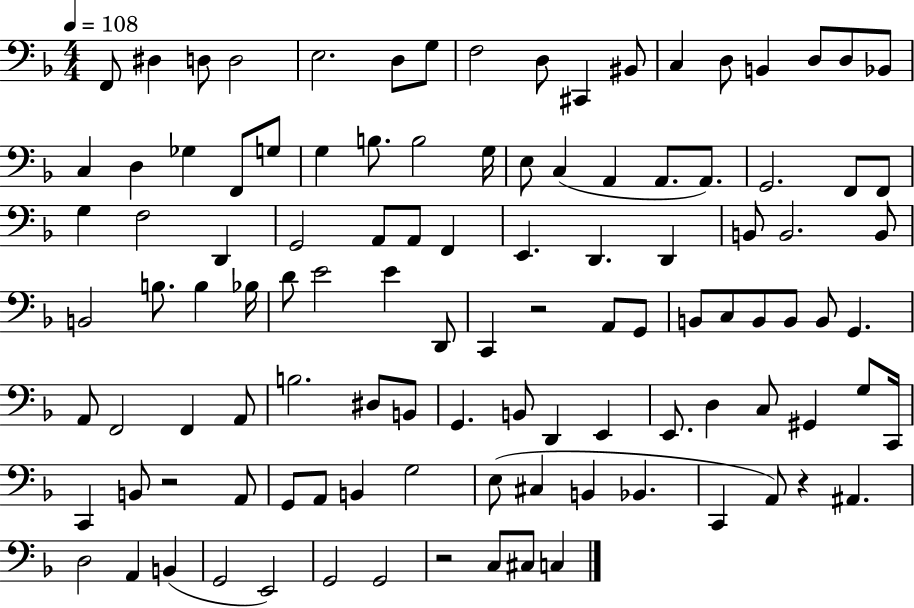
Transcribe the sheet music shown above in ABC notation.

X:1
T:
M:4/4
L:1/8
Q:1/4=108
K:F clef=bass
F,, ^D,2 =D, =D,4 | E,6 D, G, | F,4 D, ^C,,2 ^B,, | C,2 D, =B,,2 D, D, _B,, |
C,2 D,2 _G,2 F,, =G, | G,2 =B,3/2 =B,4 G,/2 | E, (C,2 A,,2 A,,3/2 A,,3/2) | G,,6 F,, F,, |
G,2 F,4 D,,2 | G,,4 A,, A,, F,,2 | E,,3 D,,3 D,,2 | =B,, =B,,6 =B,, |
=B,,4 =B,3/2 =B,2 _B,/2 | D E4 E2 D,, | C,,2 z4 A,, G,, | =B,, C, =B,, =B,, =B,, G,,3 |
A,, F,,4 F,,2 A,, | =B,6 ^D, =B,, | G,,3 =B,, D,,2 E,,2 | E,,3/2 D,2 C, ^G,,2 =G, C,,/2 |
C,,2 =B,, z4 A,, | G,, A,, =B,,2 G,4 | (E, ^C,2 =B,,2 _B,,3 | C,,2 A,,) z2 ^A,,3 |
D,4 A,,2 (=B,,2 | G,,4 E,,4) | G,,4 G,,4 | z4 C, ^C, =C,2 |]